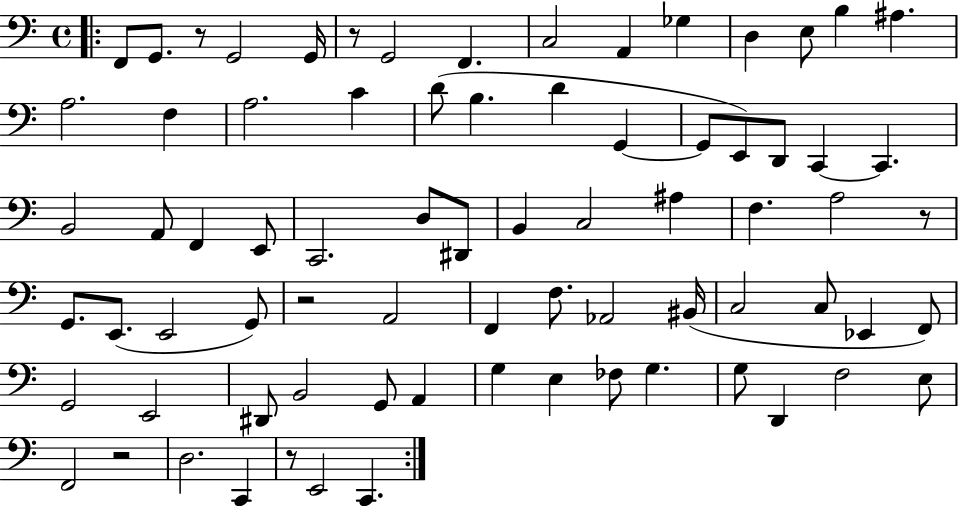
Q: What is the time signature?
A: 4/4